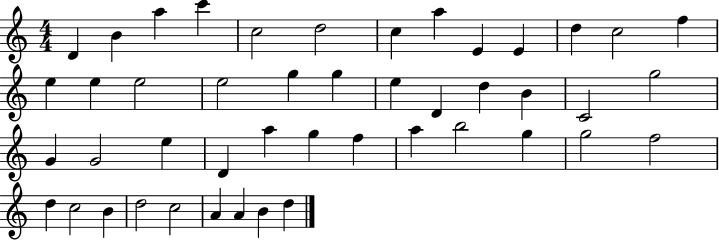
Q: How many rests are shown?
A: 0